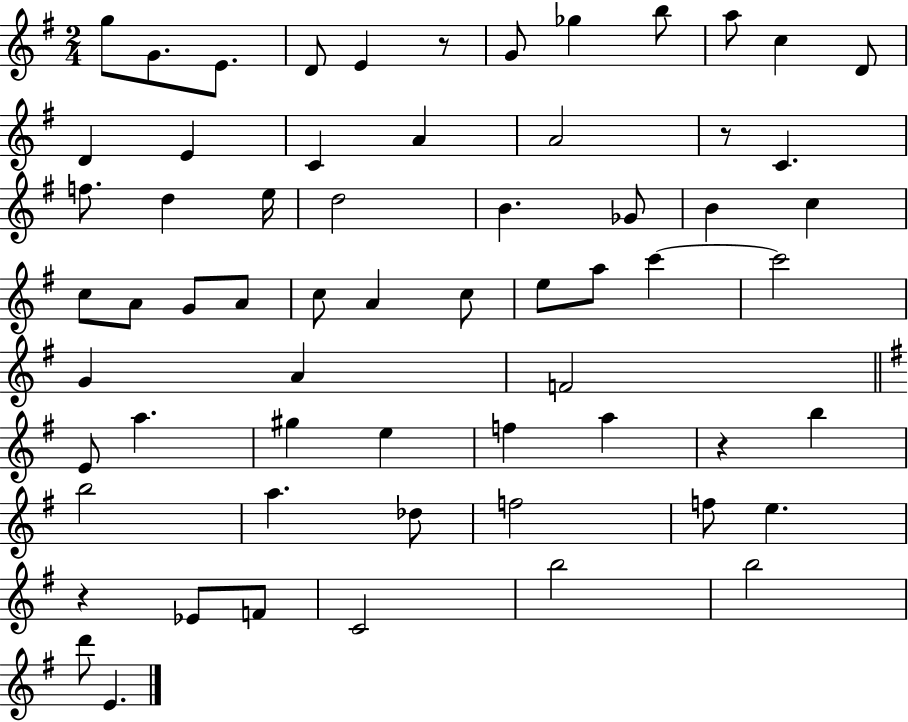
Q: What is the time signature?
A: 2/4